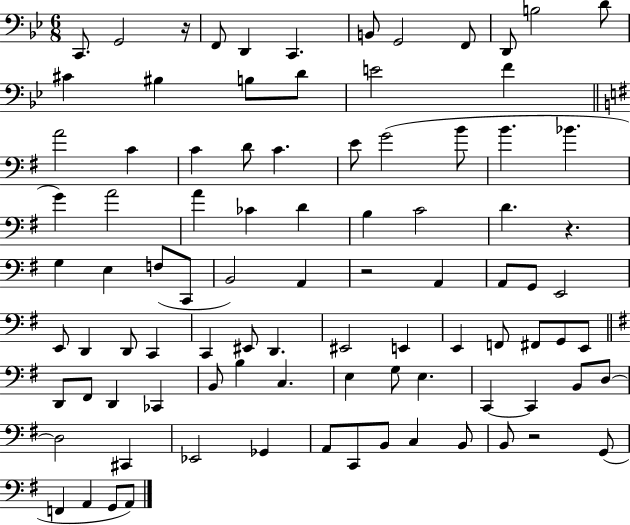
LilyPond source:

{
  \clef bass
  \numericTimeSignature
  \time 6/8
  \key bes \major
  c,8. g,2 r16 | f,8 d,4 c,4. | b,8 g,2 f,8 | d,8 b2 d'8 | \break cis'4 bis4 b8 d'8 | e'2 f'4 | \bar "||" \break \key e \minor a'2 c'4 | c'4 d'8 c'4. | e'8 g'2( b'8 | b'4. bes'4. | \break g'4) a'2 | a'4 ces'4 d'4 | b4 c'2 | d'4. r4. | \break g4 e4 f8( c,8 | b,2) a,4 | r2 a,4 | a,8 g,8 e,2 | \break e,8 d,4 d,8 c,4 | c,4 eis,8 d,4. | eis,2 e,4 | e,4 f,8 fis,8 g,8 e,8 | \break \bar "||" \break \key g \major d,8 fis,8 d,4 ces,4 | b,8 b4 c4. | e4 g8 e4. | c,4~ c,4 b,8 d8~ | \break d2 cis,4 | ees,2 ges,4 | a,8 c,8 b,8 c4 b,8 | b,8 r2 g,8( | \break f,4 a,4 g,8 a,8) | \bar "|."
}